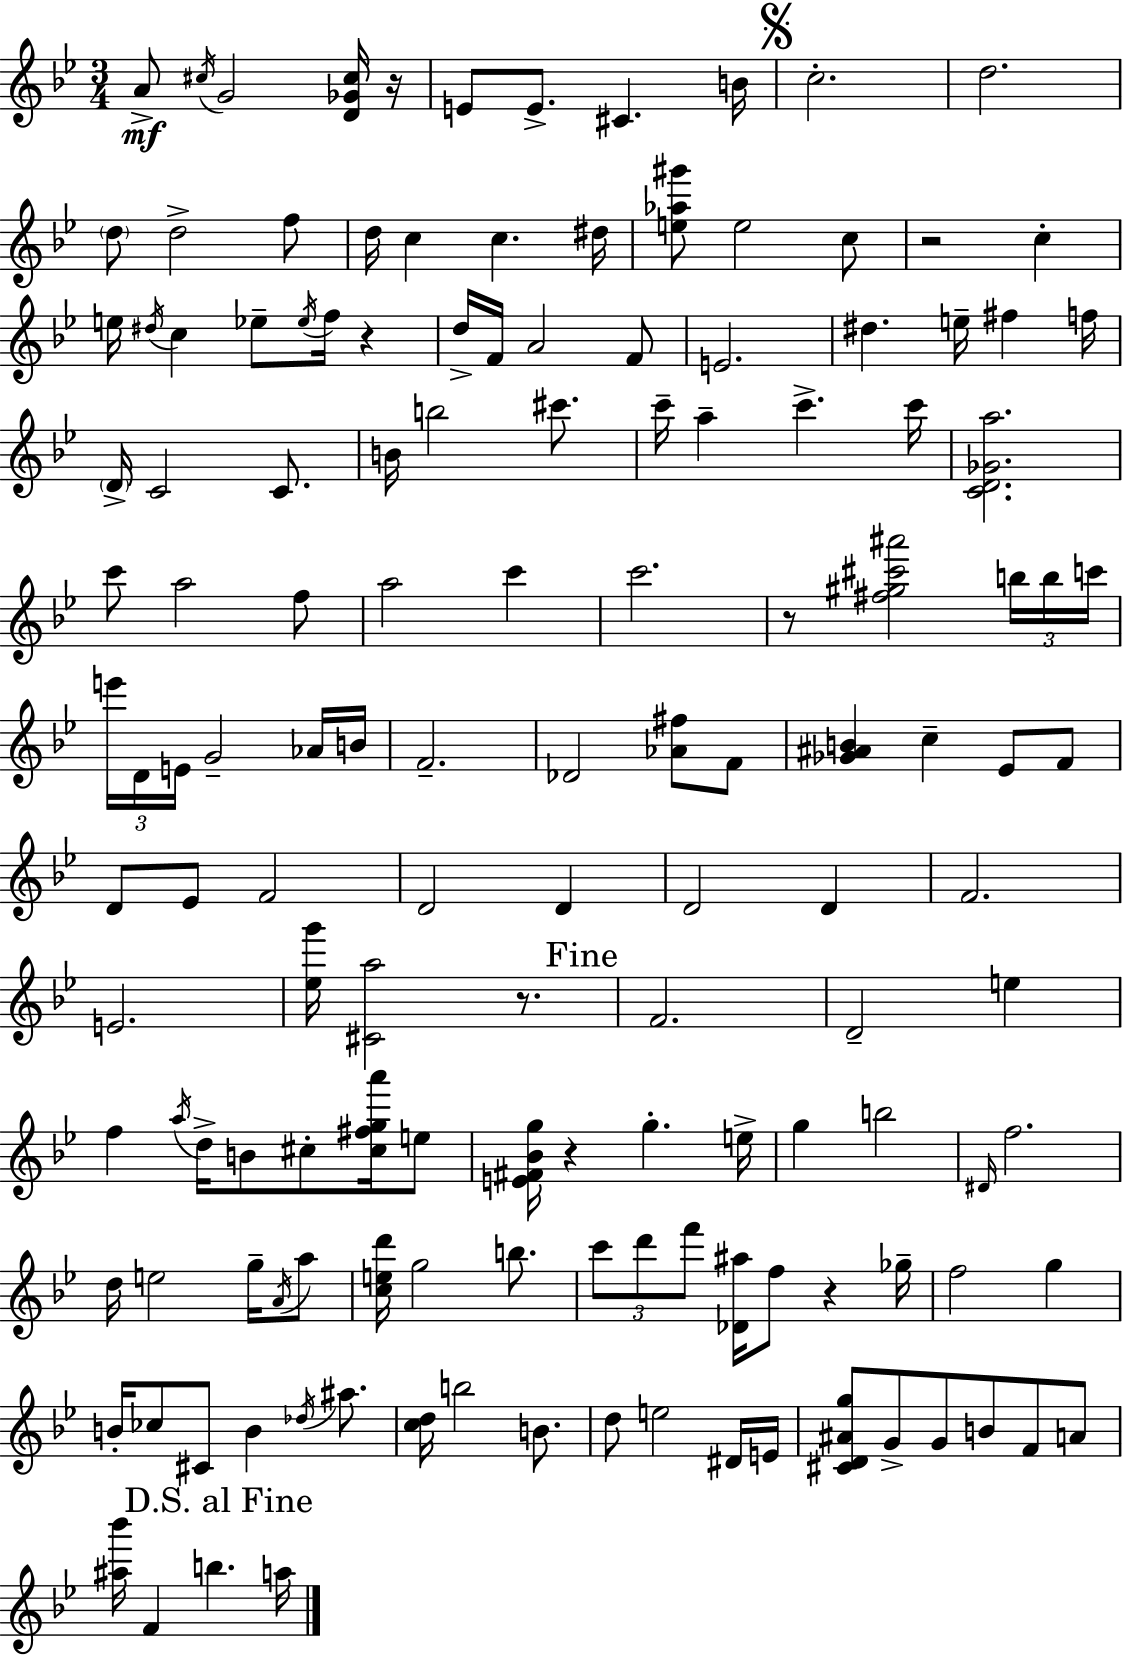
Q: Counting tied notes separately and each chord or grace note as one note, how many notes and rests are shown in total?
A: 145